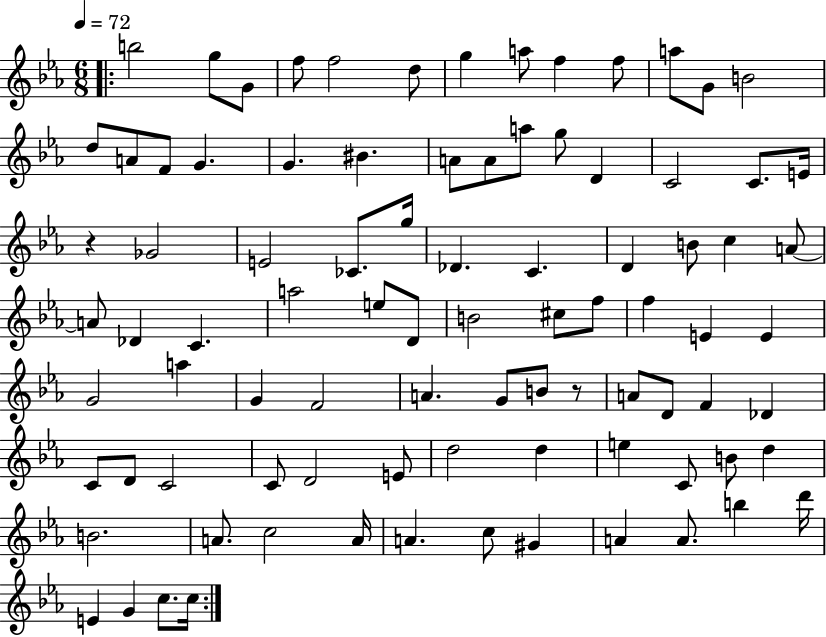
B5/h G5/e G4/e F5/e F5/h D5/e G5/q A5/e F5/q F5/e A5/e G4/e B4/h D5/e A4/e F4/e G4/q. G4/q. B#4/q. A4/e A4/e A5/e G5/e D4/q C4/h C4/e. E4/s R/q Gb4/h E4/h Cb4/e. G5/s Db4/q. C4/q. D4/q B4/e C5/q A4/e A4/e Db4/q C4/q. A5/h E5/e D4/e B4/h C#5/e F5/e F5/q E4/q E4/q G4/h A5/q G4/q F4/h A4/q. G4/e B4/e R/e A4/e D4/e F4/q Db4/q C4/e D4/e C4/h C4/e D4/h E4/e D5/h D5/q E5/q C4/e B4/e D5/q B4/h. A4/e. C5/h A4/s A4/q. C5/e G#4/q A4/q A4/e. B5/q D6/s E4/q G4/q C5/e. C5/s